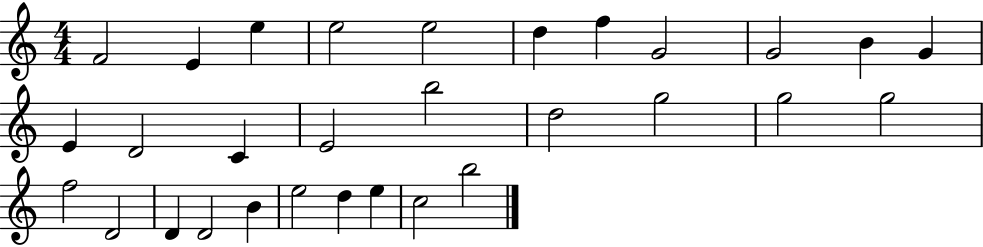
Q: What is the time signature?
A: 4/4